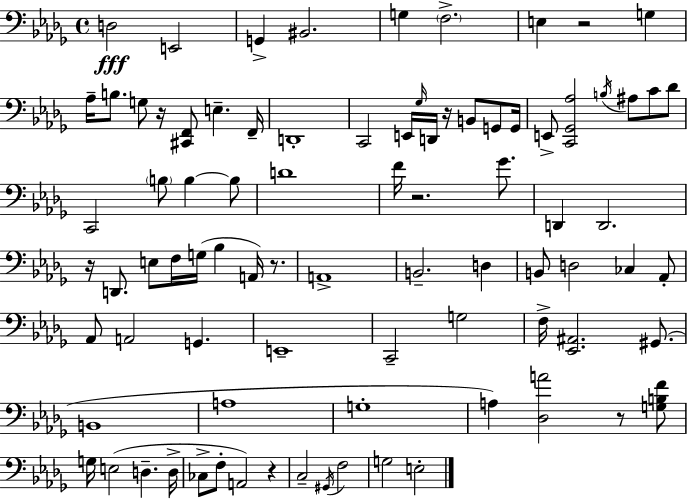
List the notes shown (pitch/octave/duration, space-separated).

D3/h E2/h G2/q B#2/h. G3/q F3/h. E3/q R/h G3/q Ab3/s B3/e. G3/e R/s [C#2,F2]/e E3/q. F2/s D2/w C2/h E2/s {Gb3/s} D2/s R/s B2/e G2/e G2/s E2/e [C2,Gb2,Ab3]/h {B3/s} A#3/e C4/e Db4/e C2/h B3/e B3/q B3/e D4/w F4/s R/h. Gb4/e. D2/q D2/h. R/s D2/e. E3/e F3/s G3/s Bb3/q A2/s R/e. A2/w B2/h. D3/q B2/e D3/h Cb3/q Ab2/e Ab2/e A2/h G2/q. E2/w C2/h G3/h F3/s [Eb2,A#2]/h. G#2/e. B2/w A3/w G3/w A3/q [Db3,A4]/h R/e [G3,B3,F4]/e G3/s E3/h D3/q. D3/s Cb3/e F3/e A2/h R/q C3/h {G#2/s} F3/h G3/h E3/h